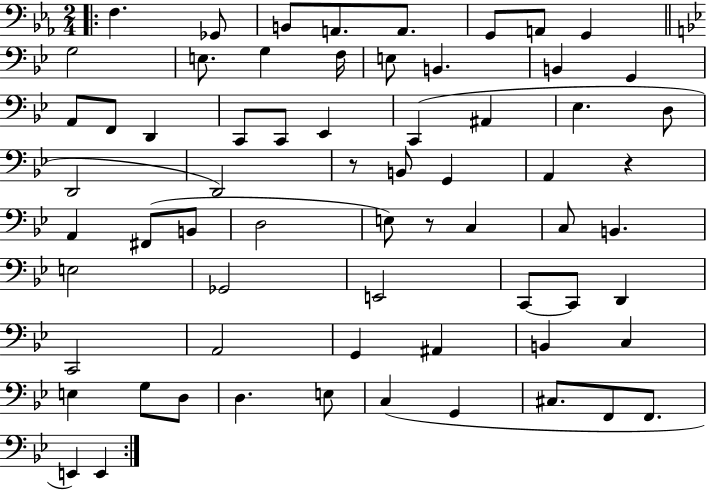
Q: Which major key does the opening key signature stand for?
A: Eb major